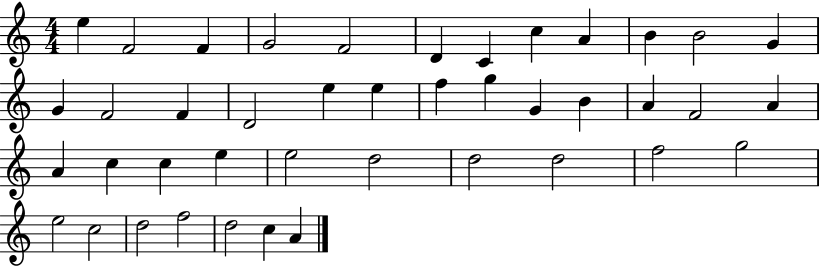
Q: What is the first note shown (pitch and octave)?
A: E5